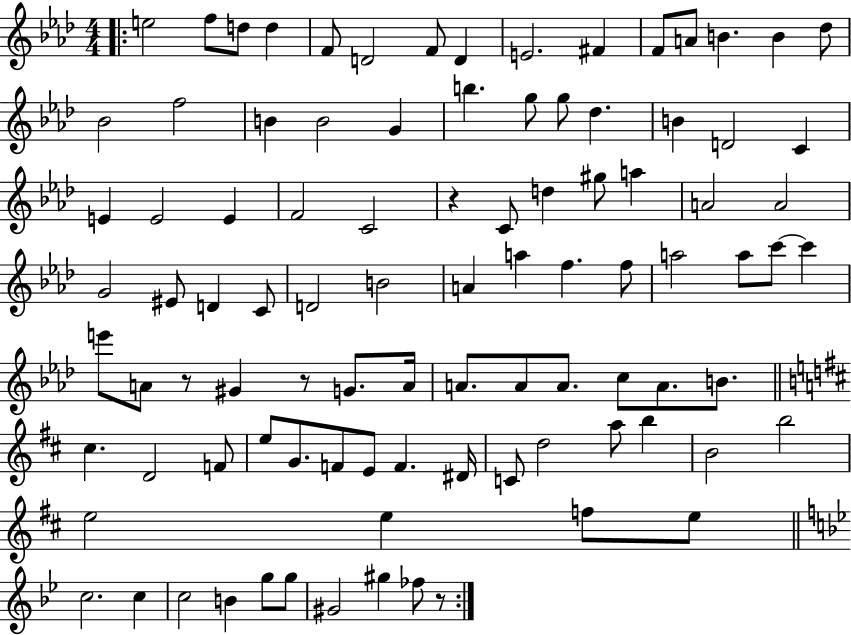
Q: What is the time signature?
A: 4/4